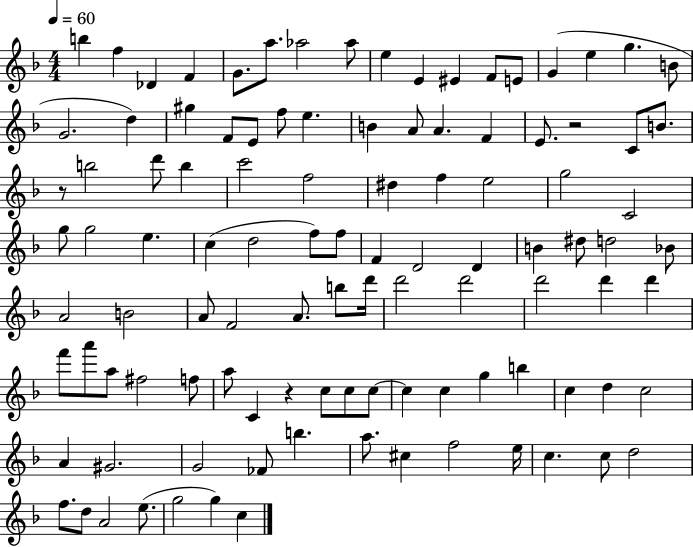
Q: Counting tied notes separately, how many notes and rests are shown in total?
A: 106